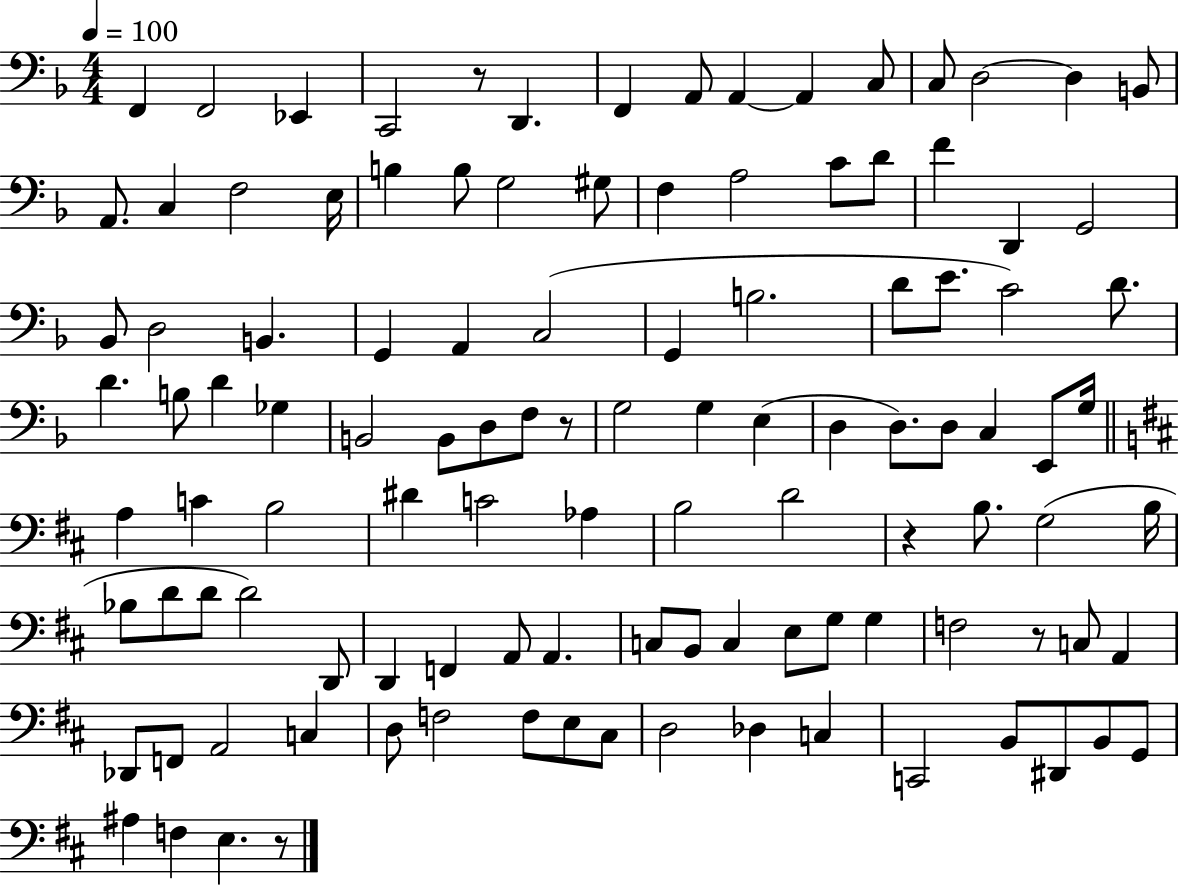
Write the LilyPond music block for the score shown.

{
  \clef bass
  \numericTimeSignature
  \time 4/4
  \key f \major
  \tempo 4 = 100
  f,4 f,2 ees,4 | c,2 r8 d,4. | f,4 a,8 a,4~ a,4 c8 | c8 d2~ d4 b,8 | \break a,8. c4 f2 e16 | b4 b8 g2 gis8 | f4 a2 c'8 d'8 | f'4 d,4 g,2 | \break bes,8 d2 b,4. | g,4 a,4 c2( | g,4 b2. | d'8 e'8. c'2) d'8. | \break d'4. b8 d'4 ges4 | b,2 b,8 d8 f8 r8 | g2 g4 e4( | d4 d8.) d8 c4 e,8 g16 | \break \bar "||" \break \key d \major a4 c'4 b2 | dis'4 c'2 aes4 | b2 d'2 | r4 b8. g2( b16 | \break bes8 d'8 d'8 d'2) d,8 | d,4 f,4 a,8 a,4. | c8 b,8 c4 e8 g8 g4 | f2 r8 c8 a,4 | \break des,8 f,8 a,2 c4 | d8 f2 f8 e8 cis8 | d2 des4 c4 | c,2 b,8 dis,8 b,8 g,8 | \break ais4 f4 e4. r8 | \bar "|."
}